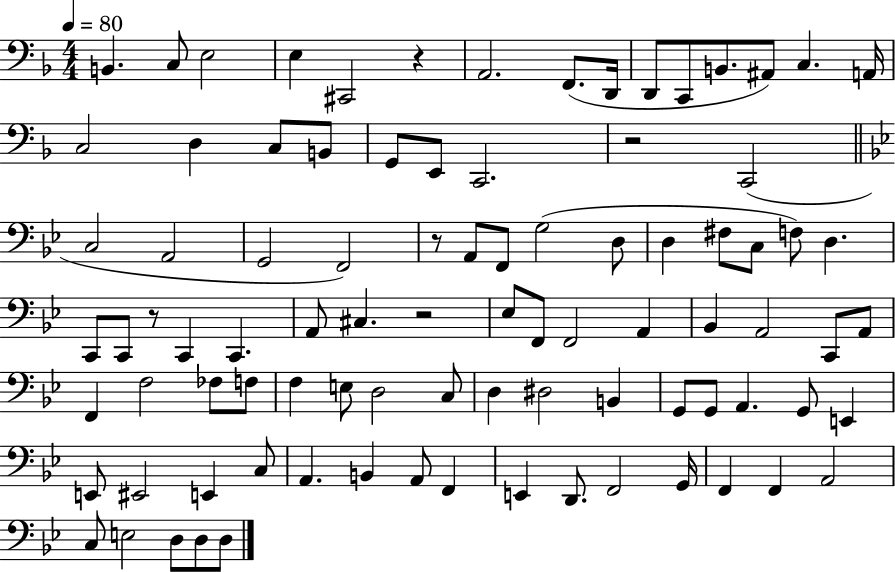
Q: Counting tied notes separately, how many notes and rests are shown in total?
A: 90